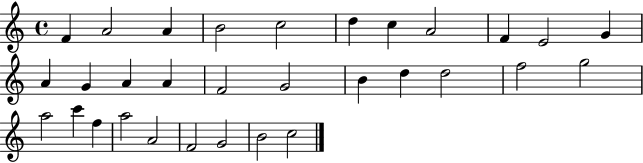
X:1
T:
M:C
L:1/8
K:C
F2 A4 A2 | B4 c4 | d2 c2 A4 | F2 E4 G2 |
A2 G2 A2 A2 | F4 G4 | B2 d2 d4 | f4 g4 |
a4 c'2 f2 | a4 A4 | F4 G4 | B4 c4 |]